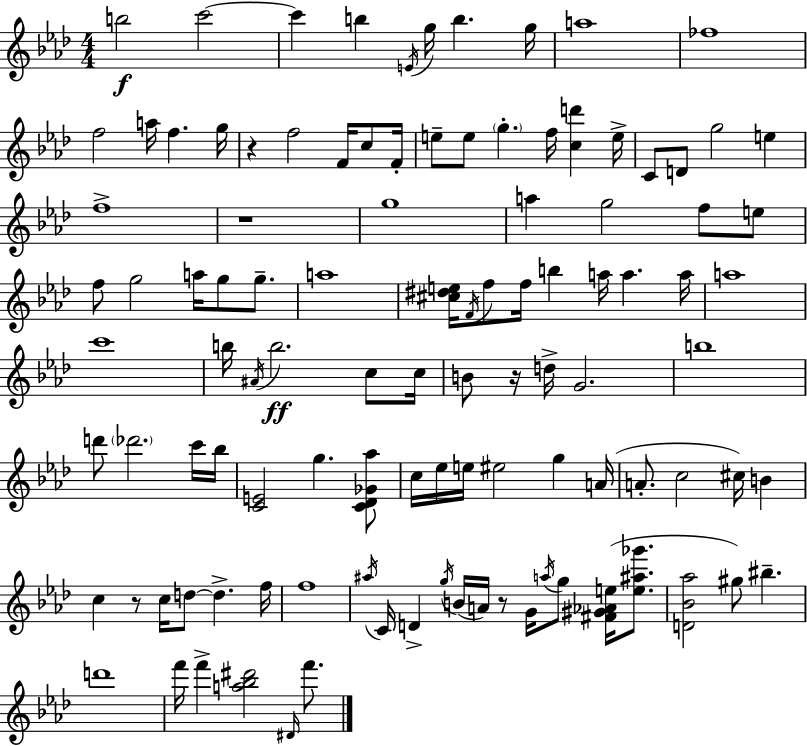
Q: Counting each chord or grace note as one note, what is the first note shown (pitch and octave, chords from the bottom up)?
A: B5